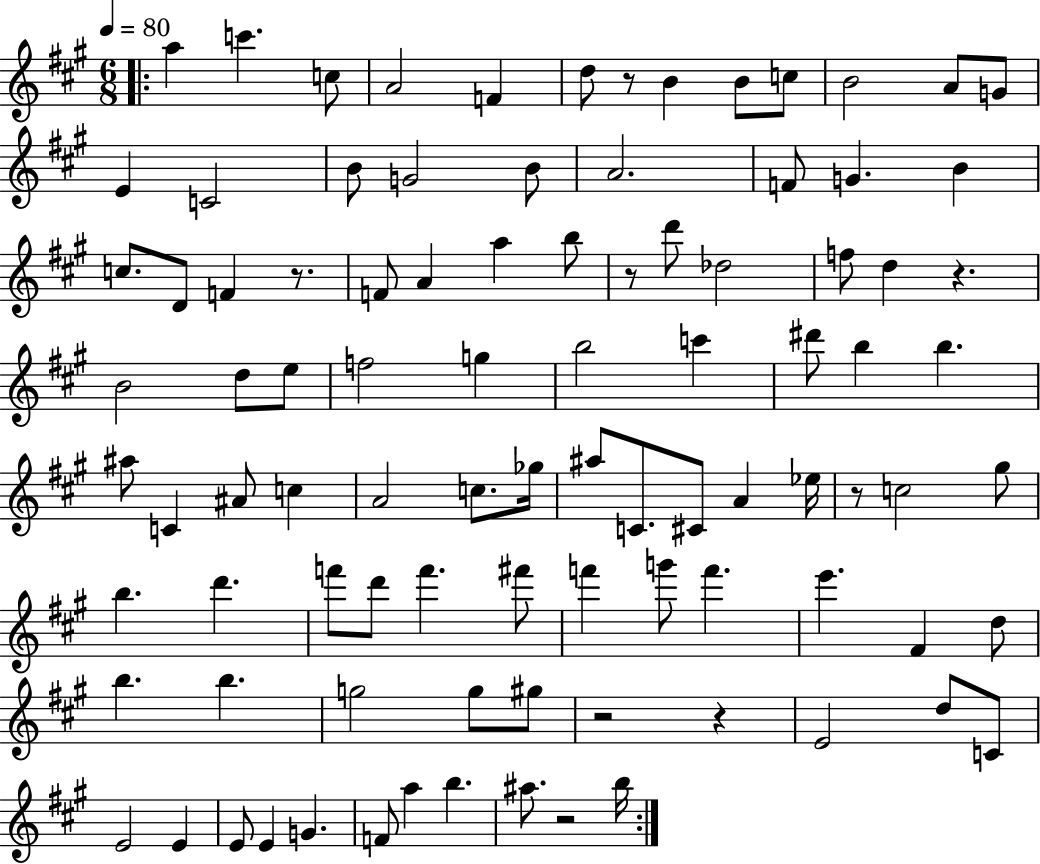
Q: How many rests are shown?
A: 8